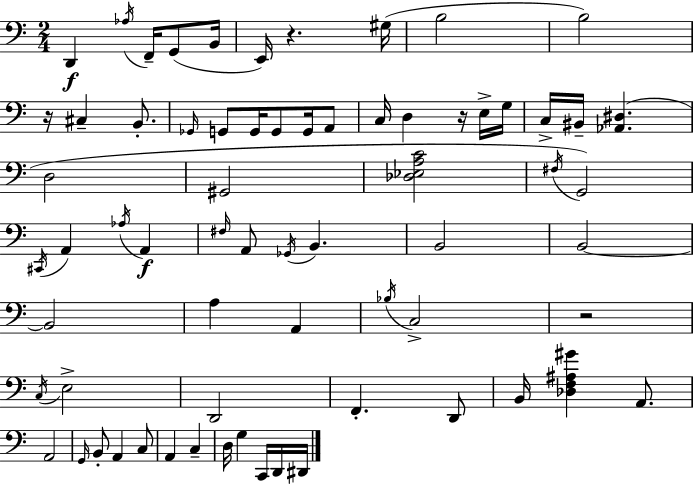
X:1
T:
M:2/4
L:1/8
K:C clef=bass
!f!D,,2 {/_A,/2} !tenuto!F,,/2 (G,, B,,/2 | E,,/2) z3 (^G,/2 | B,4 | B,4) |
z/2 !tenuto!^C,2 .B,,3/2 | {_G,,/2} =G,, =G,,/2 =G,, =G,,/2 A,, | C,/2 D,2 z/2 !accent!E,/2 G,/2 | !accent!C,/2 !tenuto!^B,,/2 ([_A,,^D,]3 |
D,4 | ^G,,4 | [_D,_E,A,C]4 | {/^F,/2} G,,4) |
{/^C,,/2} A,,2 {/_A,/2} !f!=A,,2 | {^F,/2} A,, {/_G,,/2} B,,3 | B,,4 | B,,4- |
B,,4 | A,2 A,,2 | {/_B,/2} !accent!C,4 | z4 |
{/C,/2} !accent!E,4 | D,,4 | .F,,3 D,, | B,,/2 [_D,F,^A,^G]2 =A,,3/2 |
A,,4 | {G,,/2} .B,, A,,2 C, | A,,2 !tenuto!C,2 | D,/2 G,2 C,,/2 D,,/2 ^D,,/2 |]